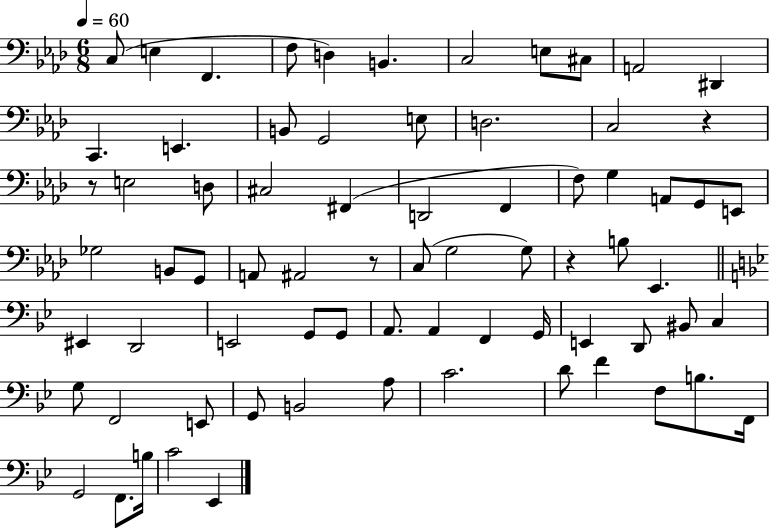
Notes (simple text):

C3/e E3/q F2/q. F3/e D3/q B2/q. C3/h E3/e C#3/e A2/h D#2/q C2/q. E2/q. B2/e G2/h E3/e D3/h. C3/h R/q R/e E3/h D3/e C#3/h F#2/q D2/h F2/q F3/e G3/q A2/e G2/e E2/e Gb3/h B2/e G2/e A2/e A#2/h R/e C3/e G3/h G3/e R/q B3/e Eb2/q. E#2/q D2/h E2/h G2/e G2/e A2/e. A2/q F2/q G2/s E2/q D2/e B#2/e C3/q G3/e F2/h E2/e G2/e B2/h A3/e C4/h. D4/e F4/q F3/e B3/e. F2/s G2/h F2/e. B3/s C4/h Eb2/q